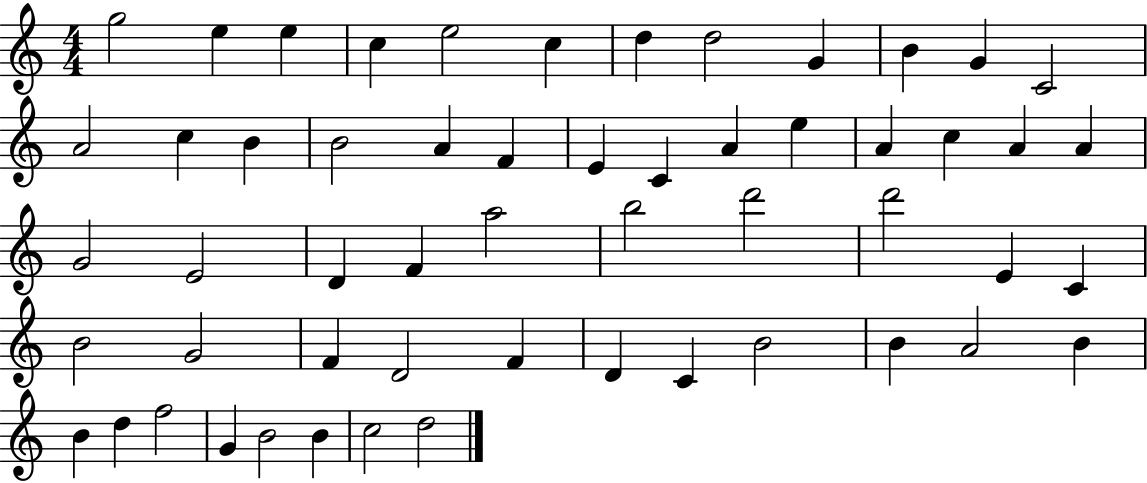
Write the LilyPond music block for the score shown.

{
  \clef treble
  \numericTimeSignature
  \time 4/4
  \key c \major
  g''2 e''4 e''4 | c''4 e''2 c''4 | d''4 d''2 g'4 | b'4 g'4 c'2 | \break a'2 c''4 b'4 | b'2 a'4 f'4 | e'4 c'4 a'4 e''4 | a'4 c''4 a'4 a'4 | \break g'2 e'2 | d'4 f'4 a''2 | b''2 d'''2 | d'''2 e'4 c'4 | \break b'2 g'2 | f'4 d'2 f'4 | d'4 c'4 b'2 | b'4 a'2 b'4 | \break b'4 d''4 f''2 | g'4 b'2 b'4 | c''2 d''2 | \bar "|."
}